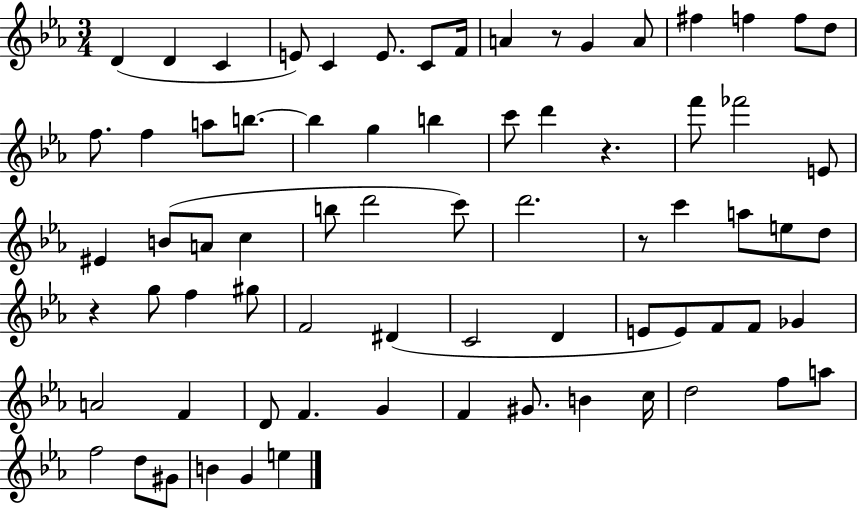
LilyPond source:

{
  \clef treble
  \numericTimeSignature
  \time 3/4
  \key ees \major
  d'4( d'4 c'4 | e'8) c'4 e'8. c'8 f'16 | a'4 r8 g'4 a'8 | fis''4 f''4 f''8 d''8 | \break f''8. f''4 a''8 b''8.~ | b''4 g''4 b''4 | c'''8 d'''4 r4. | f'''8 fes'''2 e'8 | \break eis'4 b'8( a'8 c''4 | b''8 d'''2 c'''8) | d'''2. | r8 c'''4 a''8 e''8 d''8 | \break r4 g''8 f''4 gis''8 | f'2 dis'4( | c'2 d'4 | e'8 e'8) f'8 f'8 ges'4 | \break a'2 f'4 | d'8 f'4. g'4 | f'4 gis'8. b'4 c''16 | d''2 f''8 a''8 | \break f''2 d''8 gis'8 | b'4 g'4 e''4 | \bar "|."
}